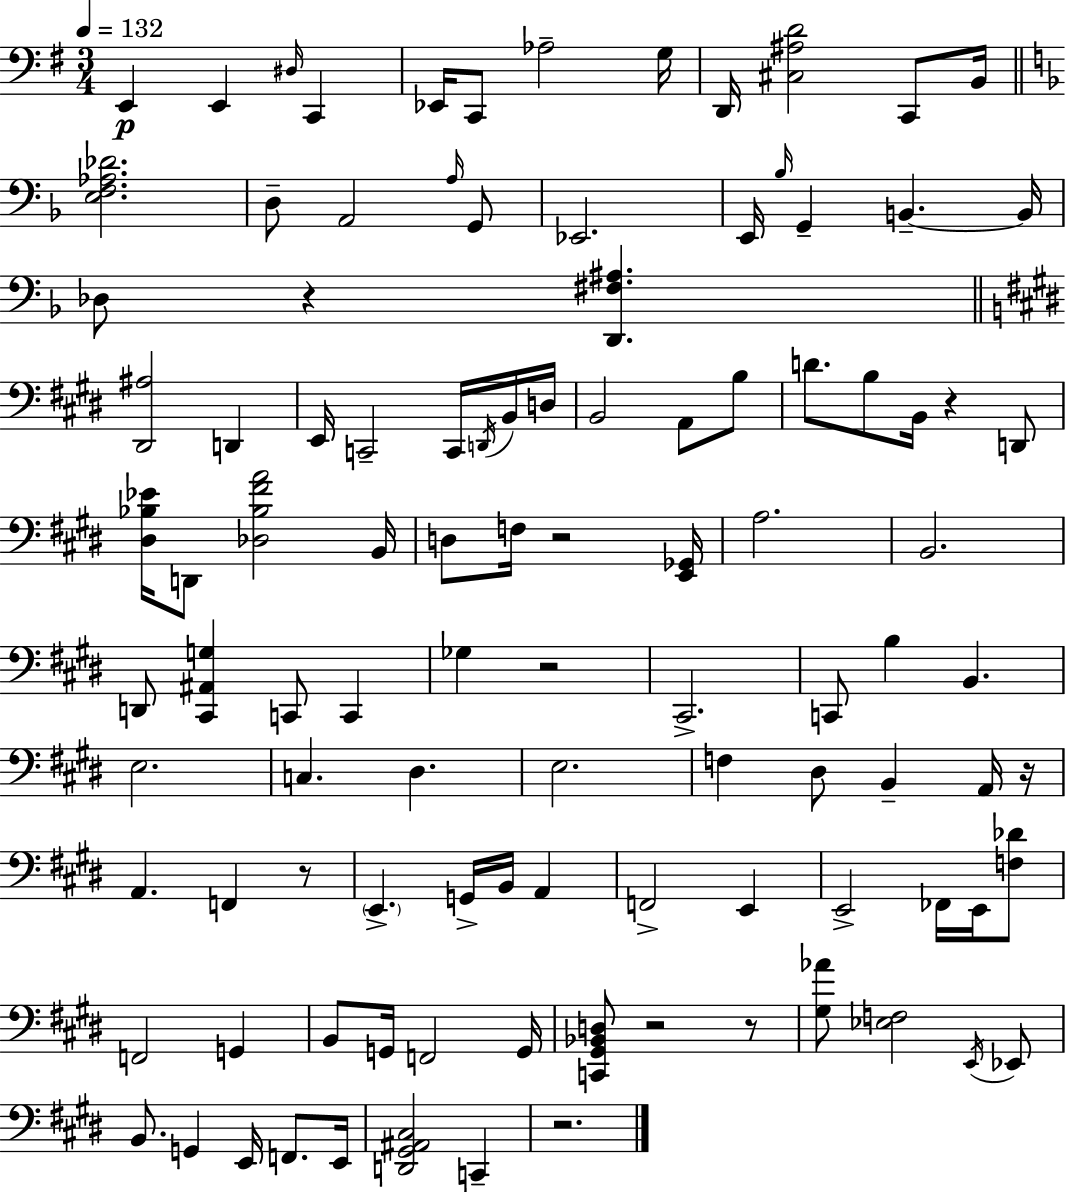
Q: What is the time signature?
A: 3/4